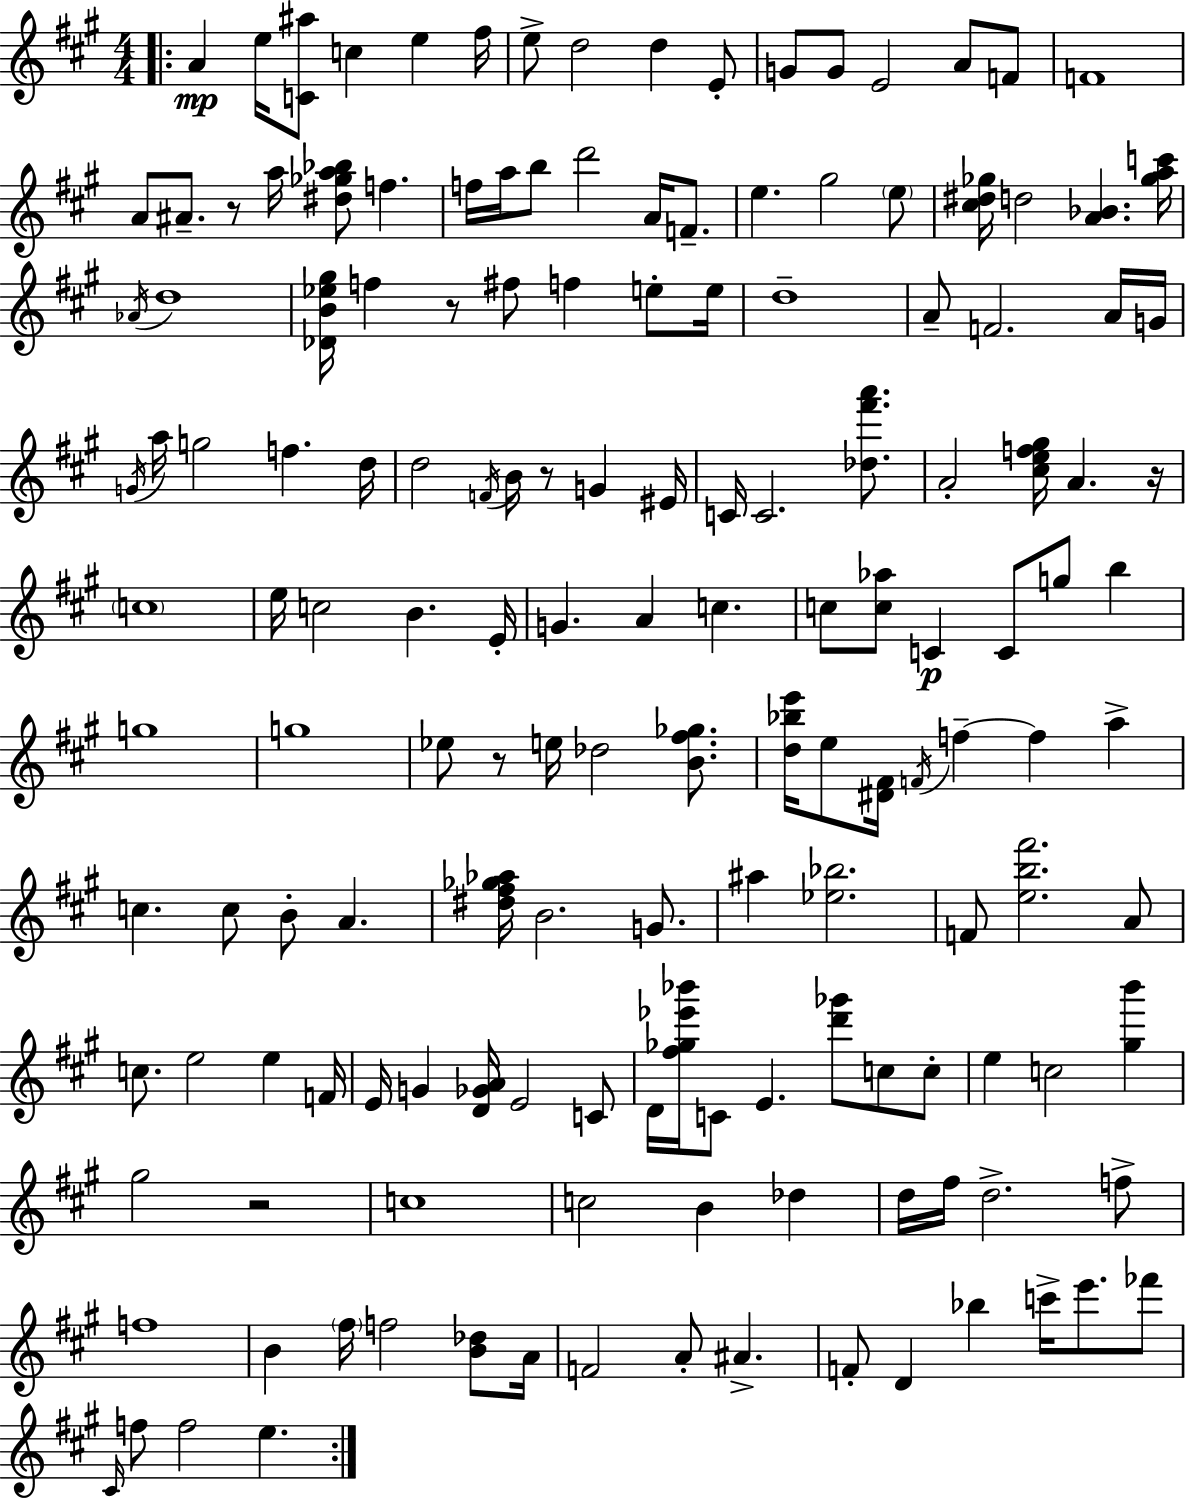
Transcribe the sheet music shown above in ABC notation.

X:1
T:
M:4/4
L:1/8
K:A
|: !mp!A2 e/2 [=C^a] =c2 e2 f/2 | !accent!e d4 d2 .E | =G =G E4 A =F | =F8 |
A !tenuto!^A3/2 z =a/2 [^d_g=a_b] =f3 | =f/2 a/2 b d'4 A/2 !tenuto!=F3/2 | e3 g4 e | [c^d_g]/2 =d4 [A_B]3 [_ga=c']/2 |
{/_A/2} d8 | [_DB_eg]/2 =f2 z ^f =f2 .=e =e/2 | !tenuto!d8 | !tenuto!A =F6 A/2 =G/2 |
{/=G/2} a/2 =g4 =f3 d/2 | d4 {/=F/2} B/2 z =G2 ^E/2 | =C/2 =C6 [_df'a']3/2 | .A4 [ce=fg]/2 A3 z/2 |
=c8 | e/2 =c4 B3 .E/2 | =G3 A2 =c3 | =c [=c_a] !p!=C2 =C =g b2 |
=g8 | =g8 | _e z =e/2 _d4 [Bf_g]3/2 | [d_be']/2 e [^DF]/2 {/=F/2} !tenuto!=f2- =f2 !accent!a2 |
=c3 =c .B A3 | [^df_g_a]/2 B6 =G3/2 | ^a2 [_e_b]6 | =F [eb^f']6 A |
=c3/2 e4 e2 =F/2 | E/2 =G2 [D_GA]/2 E4 =C | D/2 [f_g_e'_b']/2 =C =E3 [d'_g'] =c .=c | e2 =c4 [gb']2 |
g4 z4 | =c8 | =c4 B2 _d2 | d/2 f/2 !accent!d6 !accent!=f |
=f8 | B2 f/2 =f4 [B_d] A/2 | =F4 .A !accent!^A3 | .=F D2 _b2 !accent!=c'/2 e'3/2 _f' |
{C/2} =f =f4 e3 :|